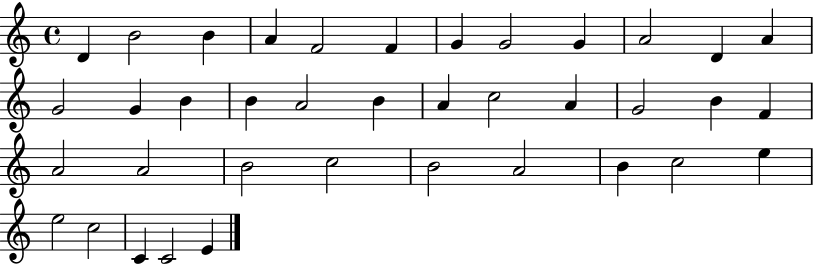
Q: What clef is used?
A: treble